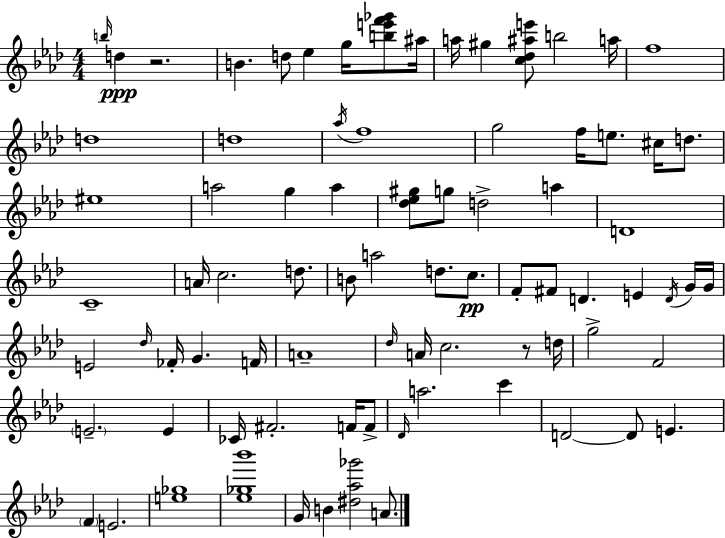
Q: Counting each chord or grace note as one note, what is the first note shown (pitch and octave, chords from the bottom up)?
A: B5